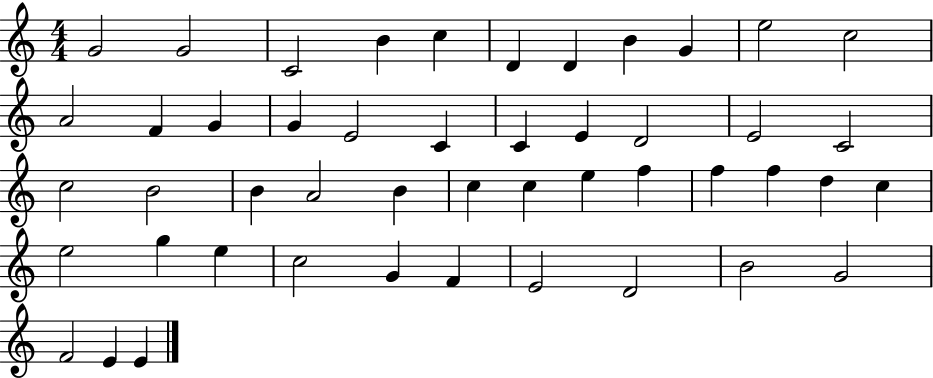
{
  \clef treble
  \numericTimeSignature
  \time 4/4
  \key c \major
  g'2 g'2 | c'2 b'4 c''4 | d'4 d'4 b'4 g'4 | e''2 c''2 | \break a'2 f'4 g'4 | g'4 e'2 c'4 | c'4 e'4 d'2 | e'2 c'2 | \break c''2 b'2 | b'4 a'2 b'4 | c''4 c''4 e''4 f''4 | f''4 f''4 d''4 c''4 | \break e''2 g''4 e''4 | c''2 g'4 f'4 | e'2 d'2 | b'2 g'2 | \break f'2 e'4 e'4 | \bar "|."
}